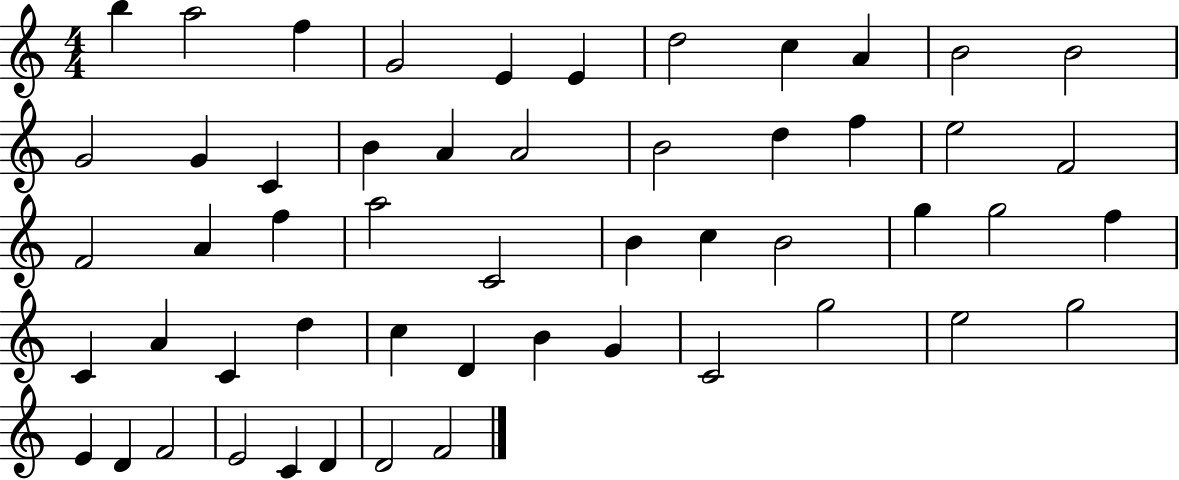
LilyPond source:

{
  \clef treble
  \numericTimeSignature
  \time 4/4
  \key c \major
  b''4 a''2 f''4 | g'2 e'4 e'4 | d''2 c''4 a'4 | b'2 b'2 | \break g'2 g'4 c'4 | b'4 a'4 a'2 | b'2 d''4 f''4 | e''2 f'2 | \break f'2 a'4 f''4 | a''2 c'2 | b'4 c''4 b'2 | g''4 g''2 f''4 | \break c'4 a'4 c'4 d''4 | c''4 d'4 b'4 g'4 | c'2 g''2 | e''2 g''2 | \break e'4 d'4 f'2 | e'2 c'4 d'4 | d'2 f'2 | \bar "|."
}